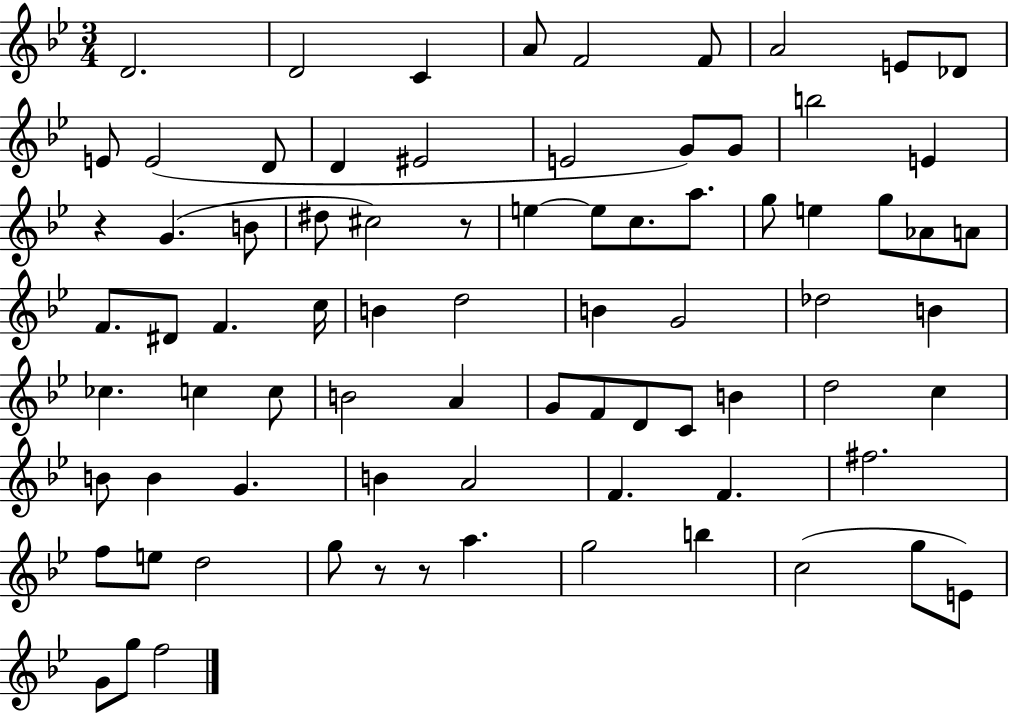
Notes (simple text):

D4/h. D4/h C4/q A4/e F4/h F4/e A4/h E4/e Db4/e E4/e E4/h D4/e D4/q E#4/h E4/h G4/e G4/e B5/h E4/q R/q G4/q. B4/e D#5/e C#5/h R/e E5/q E5/e C5/e. A5/e. G5/e E5/q G5/e Ab4/e A4/e F4/e. D#4/e F4/q. C5/s B4/q D5/h B4/q G4/h Db5/h B4/q Cb5/q. C5/q C5/e B4/h A4/q G4/e F4/e D4/e C4/e B4/q D5/h C5/q B4/e B4/q G4/q. B4/q A4/h F4/q. F4/q. F#5/h. F5/e E5/e D5/h G5/e R/e R/e A5/q. G5/h B5/q C5/h G5/e E4/e G4/e G5/e F5/h